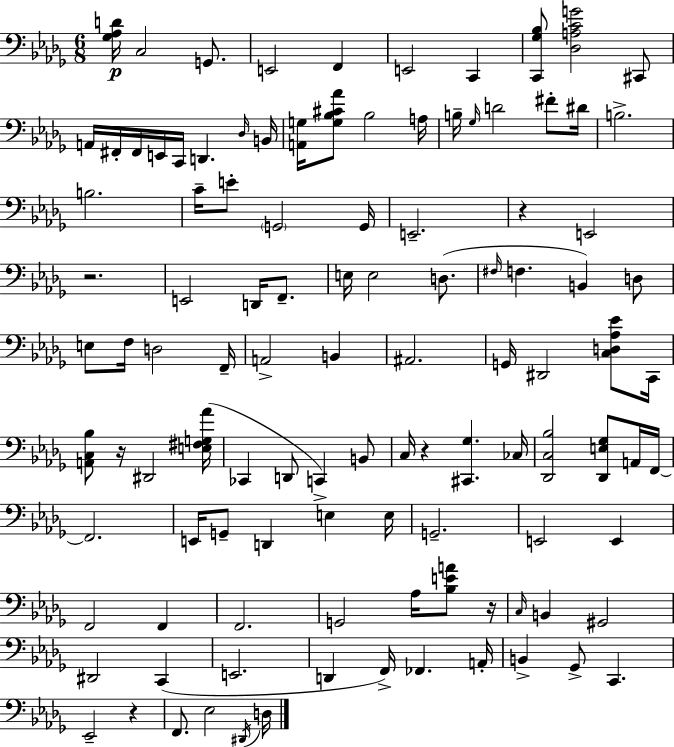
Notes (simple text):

[Gb3,Ab3,D4]/s C3/h G2/e. E2/h F2/q E2/h C2/q [C2,Gb3,Bb3]/e [Db3,A3,C4,G4]/h C#2/e A2/s F#2/s F#2/s E2/s C2/s D2/q. {Db3/s} B2/s [A2,G3]/s [G3,Bb3,C#4,Ab4]/e Bb3/h A3/s B3/s {Gb3/s} D4/h F#4/e D#4/s B3/h. B3/h. C4/s E4/e G2/h G2/s E2/h. R/q E2/h R/h. E2/h D2/s F2/e. E3/s E3/h D3/e. {F#3/s} F3/q. B2/q D3/e E3/e F3/s D3/h F2/s A2/h B2/q A#2/h. G2/s D#2/h [C3,D3,Ab3,Eb4]/e C2/s [A2,C3,Bb3]/e R/s D#2/h [E3,F#3,G3,Ab4]/s Cb2/q D2/e C2/q B2/e C3/s R/q [C#2,Gb3]/q. Cb3/s [Db2,C3,Bb3]/h [Db2,E3,Gb3]/e A2/s F2/s F2/h. E2/s G2/e D2/q E3/q E3/s G2/h. E2/h E2/q F2/h F2/q F2/h. G2/h Ab3/s [Bb3,E4,A4]/e R/s {C3/s} B2/q G#2/h D#2/h C2/q E2/h. D2/q F2/s Fb2/q. A2/s B2/q Gb2/e C2/q. Eb2/h R/q F2/e. Eb3/h {D#2/s} D3/s